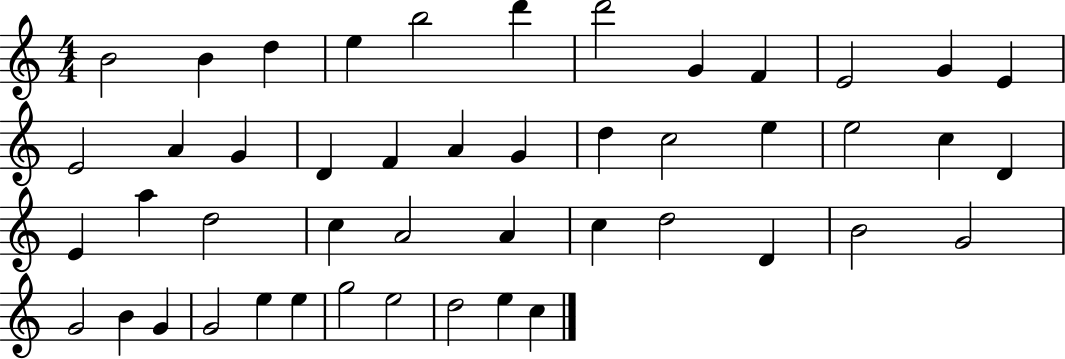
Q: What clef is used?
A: treble